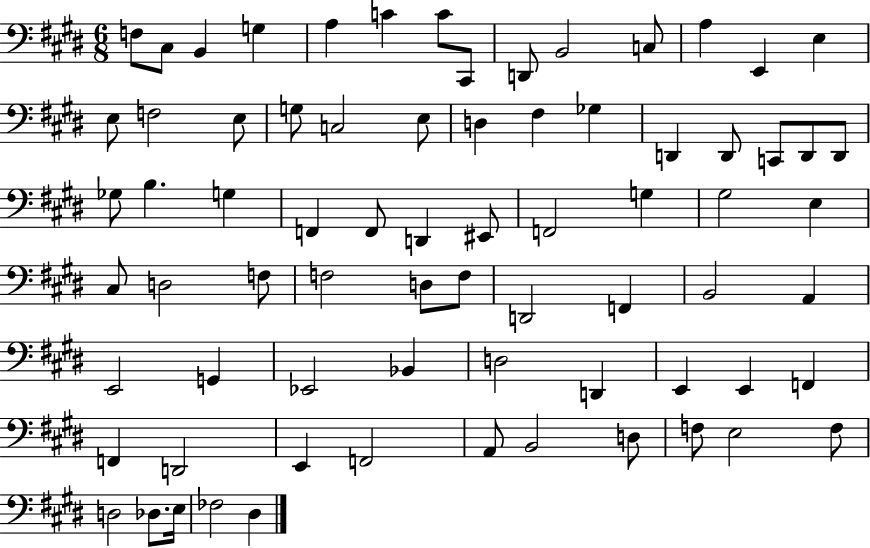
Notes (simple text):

F3/e C#3/e B2/q G3/q A3/q C4/q C4/e C#2/e D2/e B2/h C3/e A3/q E2/q E3/q E3/e F3/h E3/e G3/e C3/h E3/e D3/q F#3/q Gb3/q D2/q D2/e C2/e D2/e D2/e Gb3/e B3/q. G3/q F2/q F2/e D2/q E#2/e F2/h G3/q G#3/h E3/q C#3/e D3/h F3/e F3/h D3/e F3/e D2/h F2/q B2/h A2/q E2/h G2/q Eb2/h Bb2/q D3/h D2/q E2/q E2/q F2/q F2/q D2/h E2/q F2/h A2/e B2/h D3/e F3/e E3/h F3/e D3/h Db3/e. E3/s Fb3/h D#3/q